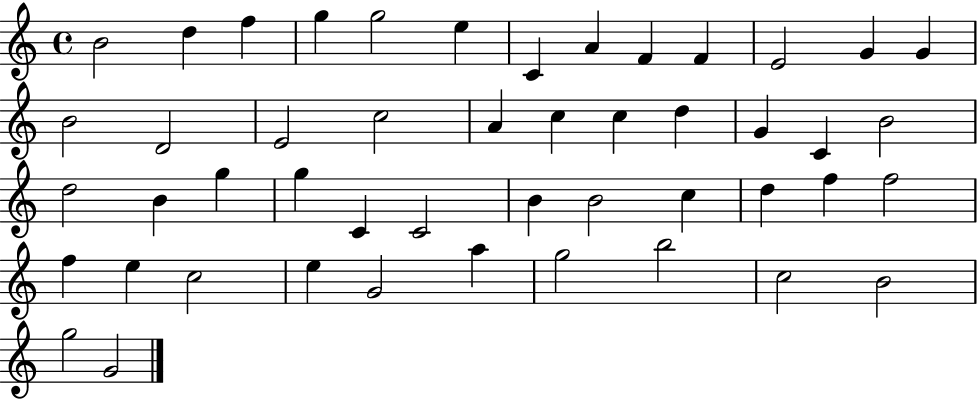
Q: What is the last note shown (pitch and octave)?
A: G4